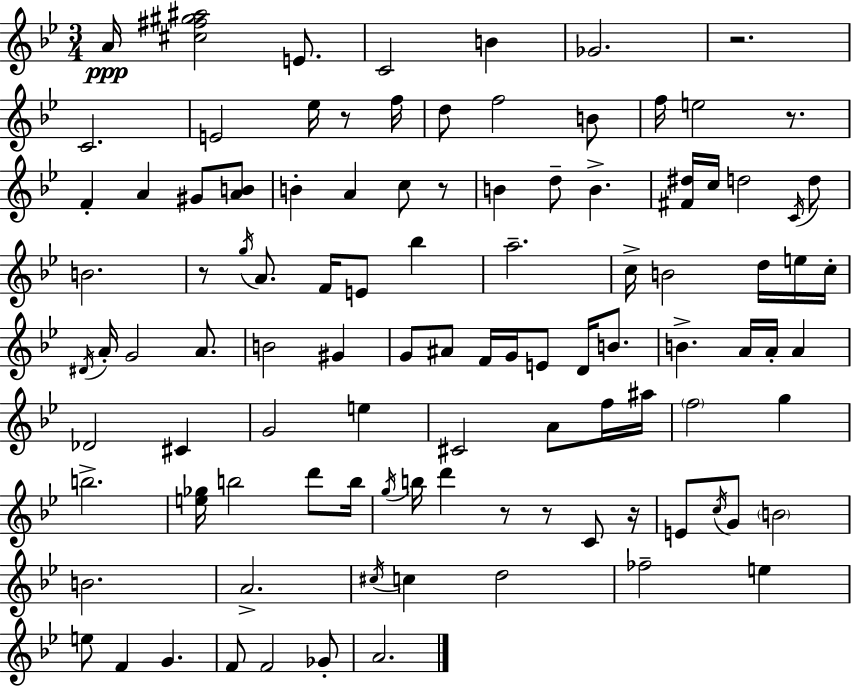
{
  \clef treble
  \numericTimeSignature
  \time 3/4
  \key g \minor
  a'16\ppp <cis'' fis'' gis'' ais''>2 e'8. | c'2 b'4 | ges'2. | r2. | \break c'2. | e'2 ees''16 r8 f''16 | d''8 f''2 b'8 | f''16 e''2 r8. | \break f'4-. a'4 gis'8 <a' b'>8 | b'4-. a'4 c''8 r8 | b'4 d''8-- b'4.-> | <fis' dis''>16 c''16 d''2 \acciaccatura { c'16 } d''8 | \break b'2. | r8 \acciaccatura { g''16 } a'8. f'16 e'8 bes''4 | a''2.-- | c''16-> b'2 d''16 e''16 c''16-. | \break \acciaccatura { dis'16 } a'16-. g'2 a'8. | b'2 gis'4 | g'8 ais'8 f'16 g'16 e'8 d'16 b'8. | b'4.-> a'16 a'16-. a'4 | \break des'2 cis'4 | g'2 e''4 | cis'2 a'8 f''16 ais''16 | \parenthesize f''2 g''4 | \break b''2.-> | <e'' ges''>16 b''2 d'''8 b''16 | \acciaccatura { g''16 } b''16 d'''4 r8 r8 c'8 r16 | e'8 \acciaccatura { c''16 } g'8 \parenthesize b'2 | \break b'2. | a'2.-> | \acciaccatura { cis''16 } c''4 d''2 | fes''2-- e''4 | \break e''8 f'4 g'4. | f'8 f'2 ges'8-. | a'2. | \bar "|."
}